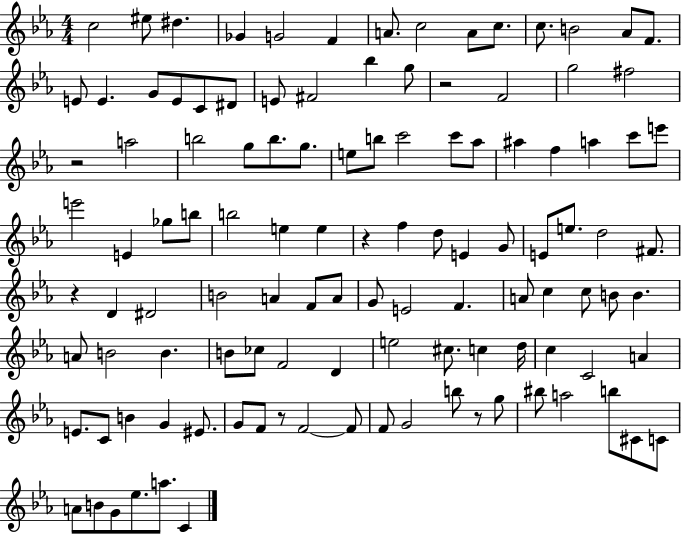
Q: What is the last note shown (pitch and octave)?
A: C4